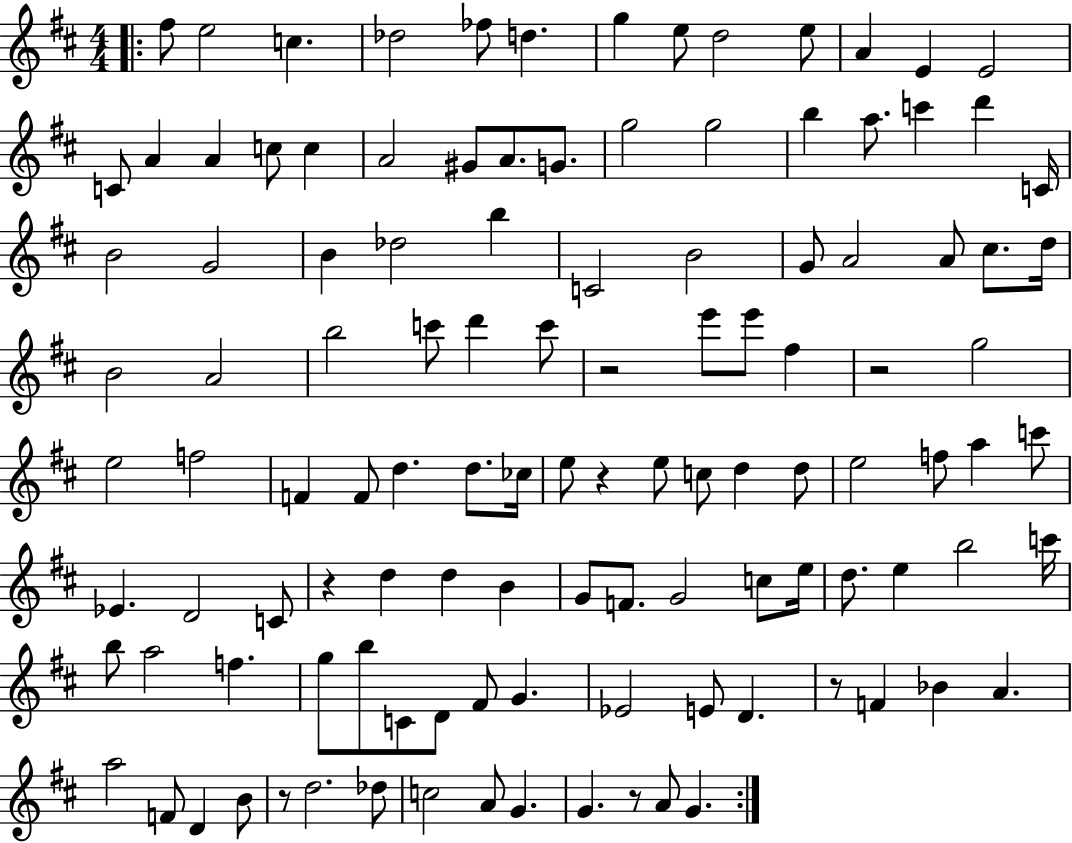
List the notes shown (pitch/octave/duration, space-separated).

F#5/e E5/h C5/q. Db5/h Fb5/e D5/q. G5/q E5/e D5/h E5/e A4/q E4/q E4/h C4/e A4/q A4/q C5/e C5/q A4/h G#4/e A4/e. G4/e. G5/h G5/h B5/q A5/e. C6/q D6/q C4/s B4/h G4/h B4/q Db5/h B5/q C4/h B4/h G4/e A4/h A4/e C#5/e. D5/s B4/h A4/h B5/h C6/e D6/q C6/e R/h E6/e E6/e F#5/q R/h G5/h E5/h F5/h F4/q F4/e D5/q. D5/e. Cb5/s E5/e R/q E5/e C5/e D5/q D5/e E5/h F5/e A5/q C6/e Eb4/q. D4/h C4/e R/q D5/q D5/q B4/q G4/e F4/e. G4/h C5/e E5/s D5/e. E5/q B5/h C6/s B5/e A5/h F5/q. G5/e B5/e C4/e D4/e F#4/e G4/q. Eb4/h E4/e D4/q. R/e F4/q Bb4/q A4/q. A5/h F4/e D4/q B4/e R/e D5/h. Db5/e C5/h A4/e G4/q. G4/q. R/e A4/e G4/q.